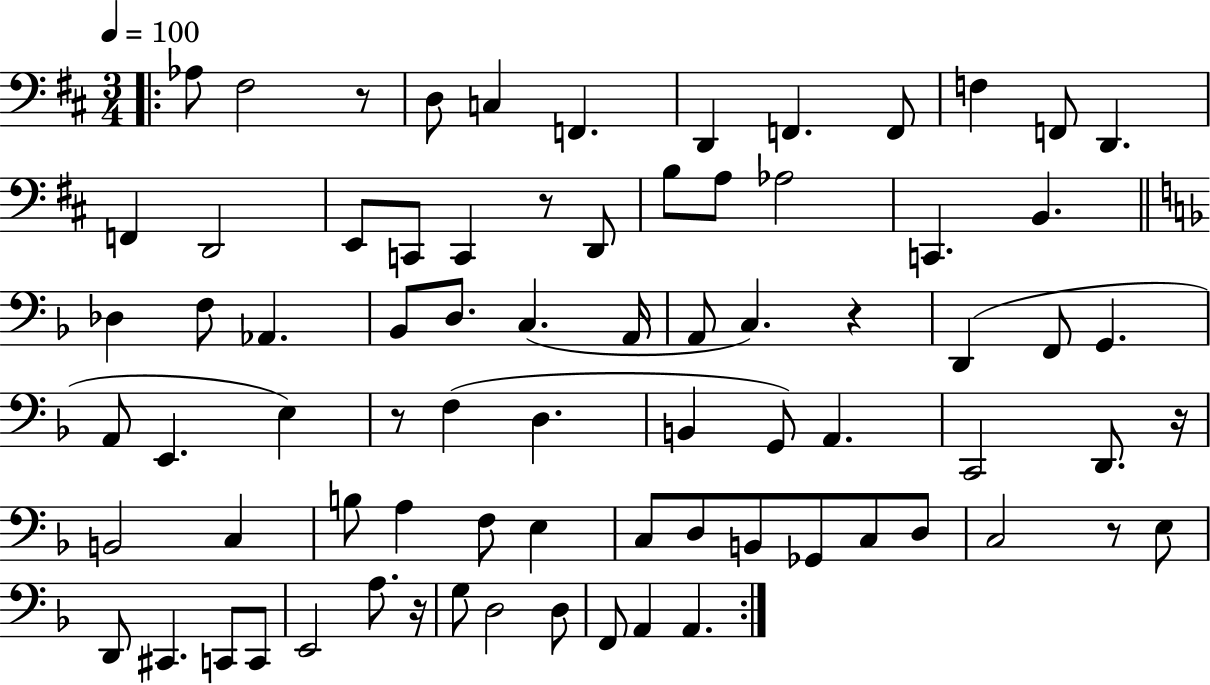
Ab3/e F#3/h R/e D3/e C3/q F2/q. D2/q F2/q. F2/e F3/q F2/e D2/q. F2/q D2/h E2/e C2/e C2/q R/e D2/e B3/e A3/e Ab3/h C2/q. B2/q. Db3/q F3/e Ab2/q. Bb2/e D3/e. C3/q. A2/s A2/e C3/q. R/q D2/q F2/e G2/q. A2/e E2/q. E3/q R/e F3/q D3/q. B2/q G2/e A2/q. C2/h D2/e. R/s B2/h C3/q B3/e A3/q F3/e E3/q C3/e D3/e B2/e Gb2/e C3/e D3/e C3/h R/e E3/e D2/e C#2/q. C2/e C2/e E2/h A3/e. R/s G3/e D3/h D3/e F2/e A2/q A2/q.